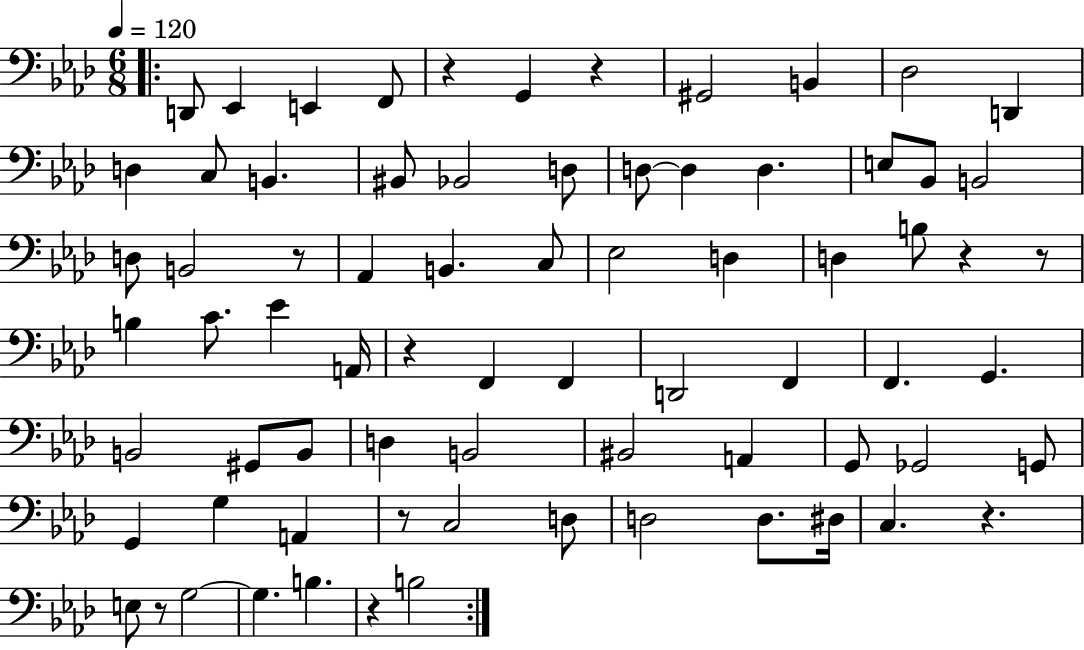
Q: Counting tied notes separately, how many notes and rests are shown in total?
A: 74